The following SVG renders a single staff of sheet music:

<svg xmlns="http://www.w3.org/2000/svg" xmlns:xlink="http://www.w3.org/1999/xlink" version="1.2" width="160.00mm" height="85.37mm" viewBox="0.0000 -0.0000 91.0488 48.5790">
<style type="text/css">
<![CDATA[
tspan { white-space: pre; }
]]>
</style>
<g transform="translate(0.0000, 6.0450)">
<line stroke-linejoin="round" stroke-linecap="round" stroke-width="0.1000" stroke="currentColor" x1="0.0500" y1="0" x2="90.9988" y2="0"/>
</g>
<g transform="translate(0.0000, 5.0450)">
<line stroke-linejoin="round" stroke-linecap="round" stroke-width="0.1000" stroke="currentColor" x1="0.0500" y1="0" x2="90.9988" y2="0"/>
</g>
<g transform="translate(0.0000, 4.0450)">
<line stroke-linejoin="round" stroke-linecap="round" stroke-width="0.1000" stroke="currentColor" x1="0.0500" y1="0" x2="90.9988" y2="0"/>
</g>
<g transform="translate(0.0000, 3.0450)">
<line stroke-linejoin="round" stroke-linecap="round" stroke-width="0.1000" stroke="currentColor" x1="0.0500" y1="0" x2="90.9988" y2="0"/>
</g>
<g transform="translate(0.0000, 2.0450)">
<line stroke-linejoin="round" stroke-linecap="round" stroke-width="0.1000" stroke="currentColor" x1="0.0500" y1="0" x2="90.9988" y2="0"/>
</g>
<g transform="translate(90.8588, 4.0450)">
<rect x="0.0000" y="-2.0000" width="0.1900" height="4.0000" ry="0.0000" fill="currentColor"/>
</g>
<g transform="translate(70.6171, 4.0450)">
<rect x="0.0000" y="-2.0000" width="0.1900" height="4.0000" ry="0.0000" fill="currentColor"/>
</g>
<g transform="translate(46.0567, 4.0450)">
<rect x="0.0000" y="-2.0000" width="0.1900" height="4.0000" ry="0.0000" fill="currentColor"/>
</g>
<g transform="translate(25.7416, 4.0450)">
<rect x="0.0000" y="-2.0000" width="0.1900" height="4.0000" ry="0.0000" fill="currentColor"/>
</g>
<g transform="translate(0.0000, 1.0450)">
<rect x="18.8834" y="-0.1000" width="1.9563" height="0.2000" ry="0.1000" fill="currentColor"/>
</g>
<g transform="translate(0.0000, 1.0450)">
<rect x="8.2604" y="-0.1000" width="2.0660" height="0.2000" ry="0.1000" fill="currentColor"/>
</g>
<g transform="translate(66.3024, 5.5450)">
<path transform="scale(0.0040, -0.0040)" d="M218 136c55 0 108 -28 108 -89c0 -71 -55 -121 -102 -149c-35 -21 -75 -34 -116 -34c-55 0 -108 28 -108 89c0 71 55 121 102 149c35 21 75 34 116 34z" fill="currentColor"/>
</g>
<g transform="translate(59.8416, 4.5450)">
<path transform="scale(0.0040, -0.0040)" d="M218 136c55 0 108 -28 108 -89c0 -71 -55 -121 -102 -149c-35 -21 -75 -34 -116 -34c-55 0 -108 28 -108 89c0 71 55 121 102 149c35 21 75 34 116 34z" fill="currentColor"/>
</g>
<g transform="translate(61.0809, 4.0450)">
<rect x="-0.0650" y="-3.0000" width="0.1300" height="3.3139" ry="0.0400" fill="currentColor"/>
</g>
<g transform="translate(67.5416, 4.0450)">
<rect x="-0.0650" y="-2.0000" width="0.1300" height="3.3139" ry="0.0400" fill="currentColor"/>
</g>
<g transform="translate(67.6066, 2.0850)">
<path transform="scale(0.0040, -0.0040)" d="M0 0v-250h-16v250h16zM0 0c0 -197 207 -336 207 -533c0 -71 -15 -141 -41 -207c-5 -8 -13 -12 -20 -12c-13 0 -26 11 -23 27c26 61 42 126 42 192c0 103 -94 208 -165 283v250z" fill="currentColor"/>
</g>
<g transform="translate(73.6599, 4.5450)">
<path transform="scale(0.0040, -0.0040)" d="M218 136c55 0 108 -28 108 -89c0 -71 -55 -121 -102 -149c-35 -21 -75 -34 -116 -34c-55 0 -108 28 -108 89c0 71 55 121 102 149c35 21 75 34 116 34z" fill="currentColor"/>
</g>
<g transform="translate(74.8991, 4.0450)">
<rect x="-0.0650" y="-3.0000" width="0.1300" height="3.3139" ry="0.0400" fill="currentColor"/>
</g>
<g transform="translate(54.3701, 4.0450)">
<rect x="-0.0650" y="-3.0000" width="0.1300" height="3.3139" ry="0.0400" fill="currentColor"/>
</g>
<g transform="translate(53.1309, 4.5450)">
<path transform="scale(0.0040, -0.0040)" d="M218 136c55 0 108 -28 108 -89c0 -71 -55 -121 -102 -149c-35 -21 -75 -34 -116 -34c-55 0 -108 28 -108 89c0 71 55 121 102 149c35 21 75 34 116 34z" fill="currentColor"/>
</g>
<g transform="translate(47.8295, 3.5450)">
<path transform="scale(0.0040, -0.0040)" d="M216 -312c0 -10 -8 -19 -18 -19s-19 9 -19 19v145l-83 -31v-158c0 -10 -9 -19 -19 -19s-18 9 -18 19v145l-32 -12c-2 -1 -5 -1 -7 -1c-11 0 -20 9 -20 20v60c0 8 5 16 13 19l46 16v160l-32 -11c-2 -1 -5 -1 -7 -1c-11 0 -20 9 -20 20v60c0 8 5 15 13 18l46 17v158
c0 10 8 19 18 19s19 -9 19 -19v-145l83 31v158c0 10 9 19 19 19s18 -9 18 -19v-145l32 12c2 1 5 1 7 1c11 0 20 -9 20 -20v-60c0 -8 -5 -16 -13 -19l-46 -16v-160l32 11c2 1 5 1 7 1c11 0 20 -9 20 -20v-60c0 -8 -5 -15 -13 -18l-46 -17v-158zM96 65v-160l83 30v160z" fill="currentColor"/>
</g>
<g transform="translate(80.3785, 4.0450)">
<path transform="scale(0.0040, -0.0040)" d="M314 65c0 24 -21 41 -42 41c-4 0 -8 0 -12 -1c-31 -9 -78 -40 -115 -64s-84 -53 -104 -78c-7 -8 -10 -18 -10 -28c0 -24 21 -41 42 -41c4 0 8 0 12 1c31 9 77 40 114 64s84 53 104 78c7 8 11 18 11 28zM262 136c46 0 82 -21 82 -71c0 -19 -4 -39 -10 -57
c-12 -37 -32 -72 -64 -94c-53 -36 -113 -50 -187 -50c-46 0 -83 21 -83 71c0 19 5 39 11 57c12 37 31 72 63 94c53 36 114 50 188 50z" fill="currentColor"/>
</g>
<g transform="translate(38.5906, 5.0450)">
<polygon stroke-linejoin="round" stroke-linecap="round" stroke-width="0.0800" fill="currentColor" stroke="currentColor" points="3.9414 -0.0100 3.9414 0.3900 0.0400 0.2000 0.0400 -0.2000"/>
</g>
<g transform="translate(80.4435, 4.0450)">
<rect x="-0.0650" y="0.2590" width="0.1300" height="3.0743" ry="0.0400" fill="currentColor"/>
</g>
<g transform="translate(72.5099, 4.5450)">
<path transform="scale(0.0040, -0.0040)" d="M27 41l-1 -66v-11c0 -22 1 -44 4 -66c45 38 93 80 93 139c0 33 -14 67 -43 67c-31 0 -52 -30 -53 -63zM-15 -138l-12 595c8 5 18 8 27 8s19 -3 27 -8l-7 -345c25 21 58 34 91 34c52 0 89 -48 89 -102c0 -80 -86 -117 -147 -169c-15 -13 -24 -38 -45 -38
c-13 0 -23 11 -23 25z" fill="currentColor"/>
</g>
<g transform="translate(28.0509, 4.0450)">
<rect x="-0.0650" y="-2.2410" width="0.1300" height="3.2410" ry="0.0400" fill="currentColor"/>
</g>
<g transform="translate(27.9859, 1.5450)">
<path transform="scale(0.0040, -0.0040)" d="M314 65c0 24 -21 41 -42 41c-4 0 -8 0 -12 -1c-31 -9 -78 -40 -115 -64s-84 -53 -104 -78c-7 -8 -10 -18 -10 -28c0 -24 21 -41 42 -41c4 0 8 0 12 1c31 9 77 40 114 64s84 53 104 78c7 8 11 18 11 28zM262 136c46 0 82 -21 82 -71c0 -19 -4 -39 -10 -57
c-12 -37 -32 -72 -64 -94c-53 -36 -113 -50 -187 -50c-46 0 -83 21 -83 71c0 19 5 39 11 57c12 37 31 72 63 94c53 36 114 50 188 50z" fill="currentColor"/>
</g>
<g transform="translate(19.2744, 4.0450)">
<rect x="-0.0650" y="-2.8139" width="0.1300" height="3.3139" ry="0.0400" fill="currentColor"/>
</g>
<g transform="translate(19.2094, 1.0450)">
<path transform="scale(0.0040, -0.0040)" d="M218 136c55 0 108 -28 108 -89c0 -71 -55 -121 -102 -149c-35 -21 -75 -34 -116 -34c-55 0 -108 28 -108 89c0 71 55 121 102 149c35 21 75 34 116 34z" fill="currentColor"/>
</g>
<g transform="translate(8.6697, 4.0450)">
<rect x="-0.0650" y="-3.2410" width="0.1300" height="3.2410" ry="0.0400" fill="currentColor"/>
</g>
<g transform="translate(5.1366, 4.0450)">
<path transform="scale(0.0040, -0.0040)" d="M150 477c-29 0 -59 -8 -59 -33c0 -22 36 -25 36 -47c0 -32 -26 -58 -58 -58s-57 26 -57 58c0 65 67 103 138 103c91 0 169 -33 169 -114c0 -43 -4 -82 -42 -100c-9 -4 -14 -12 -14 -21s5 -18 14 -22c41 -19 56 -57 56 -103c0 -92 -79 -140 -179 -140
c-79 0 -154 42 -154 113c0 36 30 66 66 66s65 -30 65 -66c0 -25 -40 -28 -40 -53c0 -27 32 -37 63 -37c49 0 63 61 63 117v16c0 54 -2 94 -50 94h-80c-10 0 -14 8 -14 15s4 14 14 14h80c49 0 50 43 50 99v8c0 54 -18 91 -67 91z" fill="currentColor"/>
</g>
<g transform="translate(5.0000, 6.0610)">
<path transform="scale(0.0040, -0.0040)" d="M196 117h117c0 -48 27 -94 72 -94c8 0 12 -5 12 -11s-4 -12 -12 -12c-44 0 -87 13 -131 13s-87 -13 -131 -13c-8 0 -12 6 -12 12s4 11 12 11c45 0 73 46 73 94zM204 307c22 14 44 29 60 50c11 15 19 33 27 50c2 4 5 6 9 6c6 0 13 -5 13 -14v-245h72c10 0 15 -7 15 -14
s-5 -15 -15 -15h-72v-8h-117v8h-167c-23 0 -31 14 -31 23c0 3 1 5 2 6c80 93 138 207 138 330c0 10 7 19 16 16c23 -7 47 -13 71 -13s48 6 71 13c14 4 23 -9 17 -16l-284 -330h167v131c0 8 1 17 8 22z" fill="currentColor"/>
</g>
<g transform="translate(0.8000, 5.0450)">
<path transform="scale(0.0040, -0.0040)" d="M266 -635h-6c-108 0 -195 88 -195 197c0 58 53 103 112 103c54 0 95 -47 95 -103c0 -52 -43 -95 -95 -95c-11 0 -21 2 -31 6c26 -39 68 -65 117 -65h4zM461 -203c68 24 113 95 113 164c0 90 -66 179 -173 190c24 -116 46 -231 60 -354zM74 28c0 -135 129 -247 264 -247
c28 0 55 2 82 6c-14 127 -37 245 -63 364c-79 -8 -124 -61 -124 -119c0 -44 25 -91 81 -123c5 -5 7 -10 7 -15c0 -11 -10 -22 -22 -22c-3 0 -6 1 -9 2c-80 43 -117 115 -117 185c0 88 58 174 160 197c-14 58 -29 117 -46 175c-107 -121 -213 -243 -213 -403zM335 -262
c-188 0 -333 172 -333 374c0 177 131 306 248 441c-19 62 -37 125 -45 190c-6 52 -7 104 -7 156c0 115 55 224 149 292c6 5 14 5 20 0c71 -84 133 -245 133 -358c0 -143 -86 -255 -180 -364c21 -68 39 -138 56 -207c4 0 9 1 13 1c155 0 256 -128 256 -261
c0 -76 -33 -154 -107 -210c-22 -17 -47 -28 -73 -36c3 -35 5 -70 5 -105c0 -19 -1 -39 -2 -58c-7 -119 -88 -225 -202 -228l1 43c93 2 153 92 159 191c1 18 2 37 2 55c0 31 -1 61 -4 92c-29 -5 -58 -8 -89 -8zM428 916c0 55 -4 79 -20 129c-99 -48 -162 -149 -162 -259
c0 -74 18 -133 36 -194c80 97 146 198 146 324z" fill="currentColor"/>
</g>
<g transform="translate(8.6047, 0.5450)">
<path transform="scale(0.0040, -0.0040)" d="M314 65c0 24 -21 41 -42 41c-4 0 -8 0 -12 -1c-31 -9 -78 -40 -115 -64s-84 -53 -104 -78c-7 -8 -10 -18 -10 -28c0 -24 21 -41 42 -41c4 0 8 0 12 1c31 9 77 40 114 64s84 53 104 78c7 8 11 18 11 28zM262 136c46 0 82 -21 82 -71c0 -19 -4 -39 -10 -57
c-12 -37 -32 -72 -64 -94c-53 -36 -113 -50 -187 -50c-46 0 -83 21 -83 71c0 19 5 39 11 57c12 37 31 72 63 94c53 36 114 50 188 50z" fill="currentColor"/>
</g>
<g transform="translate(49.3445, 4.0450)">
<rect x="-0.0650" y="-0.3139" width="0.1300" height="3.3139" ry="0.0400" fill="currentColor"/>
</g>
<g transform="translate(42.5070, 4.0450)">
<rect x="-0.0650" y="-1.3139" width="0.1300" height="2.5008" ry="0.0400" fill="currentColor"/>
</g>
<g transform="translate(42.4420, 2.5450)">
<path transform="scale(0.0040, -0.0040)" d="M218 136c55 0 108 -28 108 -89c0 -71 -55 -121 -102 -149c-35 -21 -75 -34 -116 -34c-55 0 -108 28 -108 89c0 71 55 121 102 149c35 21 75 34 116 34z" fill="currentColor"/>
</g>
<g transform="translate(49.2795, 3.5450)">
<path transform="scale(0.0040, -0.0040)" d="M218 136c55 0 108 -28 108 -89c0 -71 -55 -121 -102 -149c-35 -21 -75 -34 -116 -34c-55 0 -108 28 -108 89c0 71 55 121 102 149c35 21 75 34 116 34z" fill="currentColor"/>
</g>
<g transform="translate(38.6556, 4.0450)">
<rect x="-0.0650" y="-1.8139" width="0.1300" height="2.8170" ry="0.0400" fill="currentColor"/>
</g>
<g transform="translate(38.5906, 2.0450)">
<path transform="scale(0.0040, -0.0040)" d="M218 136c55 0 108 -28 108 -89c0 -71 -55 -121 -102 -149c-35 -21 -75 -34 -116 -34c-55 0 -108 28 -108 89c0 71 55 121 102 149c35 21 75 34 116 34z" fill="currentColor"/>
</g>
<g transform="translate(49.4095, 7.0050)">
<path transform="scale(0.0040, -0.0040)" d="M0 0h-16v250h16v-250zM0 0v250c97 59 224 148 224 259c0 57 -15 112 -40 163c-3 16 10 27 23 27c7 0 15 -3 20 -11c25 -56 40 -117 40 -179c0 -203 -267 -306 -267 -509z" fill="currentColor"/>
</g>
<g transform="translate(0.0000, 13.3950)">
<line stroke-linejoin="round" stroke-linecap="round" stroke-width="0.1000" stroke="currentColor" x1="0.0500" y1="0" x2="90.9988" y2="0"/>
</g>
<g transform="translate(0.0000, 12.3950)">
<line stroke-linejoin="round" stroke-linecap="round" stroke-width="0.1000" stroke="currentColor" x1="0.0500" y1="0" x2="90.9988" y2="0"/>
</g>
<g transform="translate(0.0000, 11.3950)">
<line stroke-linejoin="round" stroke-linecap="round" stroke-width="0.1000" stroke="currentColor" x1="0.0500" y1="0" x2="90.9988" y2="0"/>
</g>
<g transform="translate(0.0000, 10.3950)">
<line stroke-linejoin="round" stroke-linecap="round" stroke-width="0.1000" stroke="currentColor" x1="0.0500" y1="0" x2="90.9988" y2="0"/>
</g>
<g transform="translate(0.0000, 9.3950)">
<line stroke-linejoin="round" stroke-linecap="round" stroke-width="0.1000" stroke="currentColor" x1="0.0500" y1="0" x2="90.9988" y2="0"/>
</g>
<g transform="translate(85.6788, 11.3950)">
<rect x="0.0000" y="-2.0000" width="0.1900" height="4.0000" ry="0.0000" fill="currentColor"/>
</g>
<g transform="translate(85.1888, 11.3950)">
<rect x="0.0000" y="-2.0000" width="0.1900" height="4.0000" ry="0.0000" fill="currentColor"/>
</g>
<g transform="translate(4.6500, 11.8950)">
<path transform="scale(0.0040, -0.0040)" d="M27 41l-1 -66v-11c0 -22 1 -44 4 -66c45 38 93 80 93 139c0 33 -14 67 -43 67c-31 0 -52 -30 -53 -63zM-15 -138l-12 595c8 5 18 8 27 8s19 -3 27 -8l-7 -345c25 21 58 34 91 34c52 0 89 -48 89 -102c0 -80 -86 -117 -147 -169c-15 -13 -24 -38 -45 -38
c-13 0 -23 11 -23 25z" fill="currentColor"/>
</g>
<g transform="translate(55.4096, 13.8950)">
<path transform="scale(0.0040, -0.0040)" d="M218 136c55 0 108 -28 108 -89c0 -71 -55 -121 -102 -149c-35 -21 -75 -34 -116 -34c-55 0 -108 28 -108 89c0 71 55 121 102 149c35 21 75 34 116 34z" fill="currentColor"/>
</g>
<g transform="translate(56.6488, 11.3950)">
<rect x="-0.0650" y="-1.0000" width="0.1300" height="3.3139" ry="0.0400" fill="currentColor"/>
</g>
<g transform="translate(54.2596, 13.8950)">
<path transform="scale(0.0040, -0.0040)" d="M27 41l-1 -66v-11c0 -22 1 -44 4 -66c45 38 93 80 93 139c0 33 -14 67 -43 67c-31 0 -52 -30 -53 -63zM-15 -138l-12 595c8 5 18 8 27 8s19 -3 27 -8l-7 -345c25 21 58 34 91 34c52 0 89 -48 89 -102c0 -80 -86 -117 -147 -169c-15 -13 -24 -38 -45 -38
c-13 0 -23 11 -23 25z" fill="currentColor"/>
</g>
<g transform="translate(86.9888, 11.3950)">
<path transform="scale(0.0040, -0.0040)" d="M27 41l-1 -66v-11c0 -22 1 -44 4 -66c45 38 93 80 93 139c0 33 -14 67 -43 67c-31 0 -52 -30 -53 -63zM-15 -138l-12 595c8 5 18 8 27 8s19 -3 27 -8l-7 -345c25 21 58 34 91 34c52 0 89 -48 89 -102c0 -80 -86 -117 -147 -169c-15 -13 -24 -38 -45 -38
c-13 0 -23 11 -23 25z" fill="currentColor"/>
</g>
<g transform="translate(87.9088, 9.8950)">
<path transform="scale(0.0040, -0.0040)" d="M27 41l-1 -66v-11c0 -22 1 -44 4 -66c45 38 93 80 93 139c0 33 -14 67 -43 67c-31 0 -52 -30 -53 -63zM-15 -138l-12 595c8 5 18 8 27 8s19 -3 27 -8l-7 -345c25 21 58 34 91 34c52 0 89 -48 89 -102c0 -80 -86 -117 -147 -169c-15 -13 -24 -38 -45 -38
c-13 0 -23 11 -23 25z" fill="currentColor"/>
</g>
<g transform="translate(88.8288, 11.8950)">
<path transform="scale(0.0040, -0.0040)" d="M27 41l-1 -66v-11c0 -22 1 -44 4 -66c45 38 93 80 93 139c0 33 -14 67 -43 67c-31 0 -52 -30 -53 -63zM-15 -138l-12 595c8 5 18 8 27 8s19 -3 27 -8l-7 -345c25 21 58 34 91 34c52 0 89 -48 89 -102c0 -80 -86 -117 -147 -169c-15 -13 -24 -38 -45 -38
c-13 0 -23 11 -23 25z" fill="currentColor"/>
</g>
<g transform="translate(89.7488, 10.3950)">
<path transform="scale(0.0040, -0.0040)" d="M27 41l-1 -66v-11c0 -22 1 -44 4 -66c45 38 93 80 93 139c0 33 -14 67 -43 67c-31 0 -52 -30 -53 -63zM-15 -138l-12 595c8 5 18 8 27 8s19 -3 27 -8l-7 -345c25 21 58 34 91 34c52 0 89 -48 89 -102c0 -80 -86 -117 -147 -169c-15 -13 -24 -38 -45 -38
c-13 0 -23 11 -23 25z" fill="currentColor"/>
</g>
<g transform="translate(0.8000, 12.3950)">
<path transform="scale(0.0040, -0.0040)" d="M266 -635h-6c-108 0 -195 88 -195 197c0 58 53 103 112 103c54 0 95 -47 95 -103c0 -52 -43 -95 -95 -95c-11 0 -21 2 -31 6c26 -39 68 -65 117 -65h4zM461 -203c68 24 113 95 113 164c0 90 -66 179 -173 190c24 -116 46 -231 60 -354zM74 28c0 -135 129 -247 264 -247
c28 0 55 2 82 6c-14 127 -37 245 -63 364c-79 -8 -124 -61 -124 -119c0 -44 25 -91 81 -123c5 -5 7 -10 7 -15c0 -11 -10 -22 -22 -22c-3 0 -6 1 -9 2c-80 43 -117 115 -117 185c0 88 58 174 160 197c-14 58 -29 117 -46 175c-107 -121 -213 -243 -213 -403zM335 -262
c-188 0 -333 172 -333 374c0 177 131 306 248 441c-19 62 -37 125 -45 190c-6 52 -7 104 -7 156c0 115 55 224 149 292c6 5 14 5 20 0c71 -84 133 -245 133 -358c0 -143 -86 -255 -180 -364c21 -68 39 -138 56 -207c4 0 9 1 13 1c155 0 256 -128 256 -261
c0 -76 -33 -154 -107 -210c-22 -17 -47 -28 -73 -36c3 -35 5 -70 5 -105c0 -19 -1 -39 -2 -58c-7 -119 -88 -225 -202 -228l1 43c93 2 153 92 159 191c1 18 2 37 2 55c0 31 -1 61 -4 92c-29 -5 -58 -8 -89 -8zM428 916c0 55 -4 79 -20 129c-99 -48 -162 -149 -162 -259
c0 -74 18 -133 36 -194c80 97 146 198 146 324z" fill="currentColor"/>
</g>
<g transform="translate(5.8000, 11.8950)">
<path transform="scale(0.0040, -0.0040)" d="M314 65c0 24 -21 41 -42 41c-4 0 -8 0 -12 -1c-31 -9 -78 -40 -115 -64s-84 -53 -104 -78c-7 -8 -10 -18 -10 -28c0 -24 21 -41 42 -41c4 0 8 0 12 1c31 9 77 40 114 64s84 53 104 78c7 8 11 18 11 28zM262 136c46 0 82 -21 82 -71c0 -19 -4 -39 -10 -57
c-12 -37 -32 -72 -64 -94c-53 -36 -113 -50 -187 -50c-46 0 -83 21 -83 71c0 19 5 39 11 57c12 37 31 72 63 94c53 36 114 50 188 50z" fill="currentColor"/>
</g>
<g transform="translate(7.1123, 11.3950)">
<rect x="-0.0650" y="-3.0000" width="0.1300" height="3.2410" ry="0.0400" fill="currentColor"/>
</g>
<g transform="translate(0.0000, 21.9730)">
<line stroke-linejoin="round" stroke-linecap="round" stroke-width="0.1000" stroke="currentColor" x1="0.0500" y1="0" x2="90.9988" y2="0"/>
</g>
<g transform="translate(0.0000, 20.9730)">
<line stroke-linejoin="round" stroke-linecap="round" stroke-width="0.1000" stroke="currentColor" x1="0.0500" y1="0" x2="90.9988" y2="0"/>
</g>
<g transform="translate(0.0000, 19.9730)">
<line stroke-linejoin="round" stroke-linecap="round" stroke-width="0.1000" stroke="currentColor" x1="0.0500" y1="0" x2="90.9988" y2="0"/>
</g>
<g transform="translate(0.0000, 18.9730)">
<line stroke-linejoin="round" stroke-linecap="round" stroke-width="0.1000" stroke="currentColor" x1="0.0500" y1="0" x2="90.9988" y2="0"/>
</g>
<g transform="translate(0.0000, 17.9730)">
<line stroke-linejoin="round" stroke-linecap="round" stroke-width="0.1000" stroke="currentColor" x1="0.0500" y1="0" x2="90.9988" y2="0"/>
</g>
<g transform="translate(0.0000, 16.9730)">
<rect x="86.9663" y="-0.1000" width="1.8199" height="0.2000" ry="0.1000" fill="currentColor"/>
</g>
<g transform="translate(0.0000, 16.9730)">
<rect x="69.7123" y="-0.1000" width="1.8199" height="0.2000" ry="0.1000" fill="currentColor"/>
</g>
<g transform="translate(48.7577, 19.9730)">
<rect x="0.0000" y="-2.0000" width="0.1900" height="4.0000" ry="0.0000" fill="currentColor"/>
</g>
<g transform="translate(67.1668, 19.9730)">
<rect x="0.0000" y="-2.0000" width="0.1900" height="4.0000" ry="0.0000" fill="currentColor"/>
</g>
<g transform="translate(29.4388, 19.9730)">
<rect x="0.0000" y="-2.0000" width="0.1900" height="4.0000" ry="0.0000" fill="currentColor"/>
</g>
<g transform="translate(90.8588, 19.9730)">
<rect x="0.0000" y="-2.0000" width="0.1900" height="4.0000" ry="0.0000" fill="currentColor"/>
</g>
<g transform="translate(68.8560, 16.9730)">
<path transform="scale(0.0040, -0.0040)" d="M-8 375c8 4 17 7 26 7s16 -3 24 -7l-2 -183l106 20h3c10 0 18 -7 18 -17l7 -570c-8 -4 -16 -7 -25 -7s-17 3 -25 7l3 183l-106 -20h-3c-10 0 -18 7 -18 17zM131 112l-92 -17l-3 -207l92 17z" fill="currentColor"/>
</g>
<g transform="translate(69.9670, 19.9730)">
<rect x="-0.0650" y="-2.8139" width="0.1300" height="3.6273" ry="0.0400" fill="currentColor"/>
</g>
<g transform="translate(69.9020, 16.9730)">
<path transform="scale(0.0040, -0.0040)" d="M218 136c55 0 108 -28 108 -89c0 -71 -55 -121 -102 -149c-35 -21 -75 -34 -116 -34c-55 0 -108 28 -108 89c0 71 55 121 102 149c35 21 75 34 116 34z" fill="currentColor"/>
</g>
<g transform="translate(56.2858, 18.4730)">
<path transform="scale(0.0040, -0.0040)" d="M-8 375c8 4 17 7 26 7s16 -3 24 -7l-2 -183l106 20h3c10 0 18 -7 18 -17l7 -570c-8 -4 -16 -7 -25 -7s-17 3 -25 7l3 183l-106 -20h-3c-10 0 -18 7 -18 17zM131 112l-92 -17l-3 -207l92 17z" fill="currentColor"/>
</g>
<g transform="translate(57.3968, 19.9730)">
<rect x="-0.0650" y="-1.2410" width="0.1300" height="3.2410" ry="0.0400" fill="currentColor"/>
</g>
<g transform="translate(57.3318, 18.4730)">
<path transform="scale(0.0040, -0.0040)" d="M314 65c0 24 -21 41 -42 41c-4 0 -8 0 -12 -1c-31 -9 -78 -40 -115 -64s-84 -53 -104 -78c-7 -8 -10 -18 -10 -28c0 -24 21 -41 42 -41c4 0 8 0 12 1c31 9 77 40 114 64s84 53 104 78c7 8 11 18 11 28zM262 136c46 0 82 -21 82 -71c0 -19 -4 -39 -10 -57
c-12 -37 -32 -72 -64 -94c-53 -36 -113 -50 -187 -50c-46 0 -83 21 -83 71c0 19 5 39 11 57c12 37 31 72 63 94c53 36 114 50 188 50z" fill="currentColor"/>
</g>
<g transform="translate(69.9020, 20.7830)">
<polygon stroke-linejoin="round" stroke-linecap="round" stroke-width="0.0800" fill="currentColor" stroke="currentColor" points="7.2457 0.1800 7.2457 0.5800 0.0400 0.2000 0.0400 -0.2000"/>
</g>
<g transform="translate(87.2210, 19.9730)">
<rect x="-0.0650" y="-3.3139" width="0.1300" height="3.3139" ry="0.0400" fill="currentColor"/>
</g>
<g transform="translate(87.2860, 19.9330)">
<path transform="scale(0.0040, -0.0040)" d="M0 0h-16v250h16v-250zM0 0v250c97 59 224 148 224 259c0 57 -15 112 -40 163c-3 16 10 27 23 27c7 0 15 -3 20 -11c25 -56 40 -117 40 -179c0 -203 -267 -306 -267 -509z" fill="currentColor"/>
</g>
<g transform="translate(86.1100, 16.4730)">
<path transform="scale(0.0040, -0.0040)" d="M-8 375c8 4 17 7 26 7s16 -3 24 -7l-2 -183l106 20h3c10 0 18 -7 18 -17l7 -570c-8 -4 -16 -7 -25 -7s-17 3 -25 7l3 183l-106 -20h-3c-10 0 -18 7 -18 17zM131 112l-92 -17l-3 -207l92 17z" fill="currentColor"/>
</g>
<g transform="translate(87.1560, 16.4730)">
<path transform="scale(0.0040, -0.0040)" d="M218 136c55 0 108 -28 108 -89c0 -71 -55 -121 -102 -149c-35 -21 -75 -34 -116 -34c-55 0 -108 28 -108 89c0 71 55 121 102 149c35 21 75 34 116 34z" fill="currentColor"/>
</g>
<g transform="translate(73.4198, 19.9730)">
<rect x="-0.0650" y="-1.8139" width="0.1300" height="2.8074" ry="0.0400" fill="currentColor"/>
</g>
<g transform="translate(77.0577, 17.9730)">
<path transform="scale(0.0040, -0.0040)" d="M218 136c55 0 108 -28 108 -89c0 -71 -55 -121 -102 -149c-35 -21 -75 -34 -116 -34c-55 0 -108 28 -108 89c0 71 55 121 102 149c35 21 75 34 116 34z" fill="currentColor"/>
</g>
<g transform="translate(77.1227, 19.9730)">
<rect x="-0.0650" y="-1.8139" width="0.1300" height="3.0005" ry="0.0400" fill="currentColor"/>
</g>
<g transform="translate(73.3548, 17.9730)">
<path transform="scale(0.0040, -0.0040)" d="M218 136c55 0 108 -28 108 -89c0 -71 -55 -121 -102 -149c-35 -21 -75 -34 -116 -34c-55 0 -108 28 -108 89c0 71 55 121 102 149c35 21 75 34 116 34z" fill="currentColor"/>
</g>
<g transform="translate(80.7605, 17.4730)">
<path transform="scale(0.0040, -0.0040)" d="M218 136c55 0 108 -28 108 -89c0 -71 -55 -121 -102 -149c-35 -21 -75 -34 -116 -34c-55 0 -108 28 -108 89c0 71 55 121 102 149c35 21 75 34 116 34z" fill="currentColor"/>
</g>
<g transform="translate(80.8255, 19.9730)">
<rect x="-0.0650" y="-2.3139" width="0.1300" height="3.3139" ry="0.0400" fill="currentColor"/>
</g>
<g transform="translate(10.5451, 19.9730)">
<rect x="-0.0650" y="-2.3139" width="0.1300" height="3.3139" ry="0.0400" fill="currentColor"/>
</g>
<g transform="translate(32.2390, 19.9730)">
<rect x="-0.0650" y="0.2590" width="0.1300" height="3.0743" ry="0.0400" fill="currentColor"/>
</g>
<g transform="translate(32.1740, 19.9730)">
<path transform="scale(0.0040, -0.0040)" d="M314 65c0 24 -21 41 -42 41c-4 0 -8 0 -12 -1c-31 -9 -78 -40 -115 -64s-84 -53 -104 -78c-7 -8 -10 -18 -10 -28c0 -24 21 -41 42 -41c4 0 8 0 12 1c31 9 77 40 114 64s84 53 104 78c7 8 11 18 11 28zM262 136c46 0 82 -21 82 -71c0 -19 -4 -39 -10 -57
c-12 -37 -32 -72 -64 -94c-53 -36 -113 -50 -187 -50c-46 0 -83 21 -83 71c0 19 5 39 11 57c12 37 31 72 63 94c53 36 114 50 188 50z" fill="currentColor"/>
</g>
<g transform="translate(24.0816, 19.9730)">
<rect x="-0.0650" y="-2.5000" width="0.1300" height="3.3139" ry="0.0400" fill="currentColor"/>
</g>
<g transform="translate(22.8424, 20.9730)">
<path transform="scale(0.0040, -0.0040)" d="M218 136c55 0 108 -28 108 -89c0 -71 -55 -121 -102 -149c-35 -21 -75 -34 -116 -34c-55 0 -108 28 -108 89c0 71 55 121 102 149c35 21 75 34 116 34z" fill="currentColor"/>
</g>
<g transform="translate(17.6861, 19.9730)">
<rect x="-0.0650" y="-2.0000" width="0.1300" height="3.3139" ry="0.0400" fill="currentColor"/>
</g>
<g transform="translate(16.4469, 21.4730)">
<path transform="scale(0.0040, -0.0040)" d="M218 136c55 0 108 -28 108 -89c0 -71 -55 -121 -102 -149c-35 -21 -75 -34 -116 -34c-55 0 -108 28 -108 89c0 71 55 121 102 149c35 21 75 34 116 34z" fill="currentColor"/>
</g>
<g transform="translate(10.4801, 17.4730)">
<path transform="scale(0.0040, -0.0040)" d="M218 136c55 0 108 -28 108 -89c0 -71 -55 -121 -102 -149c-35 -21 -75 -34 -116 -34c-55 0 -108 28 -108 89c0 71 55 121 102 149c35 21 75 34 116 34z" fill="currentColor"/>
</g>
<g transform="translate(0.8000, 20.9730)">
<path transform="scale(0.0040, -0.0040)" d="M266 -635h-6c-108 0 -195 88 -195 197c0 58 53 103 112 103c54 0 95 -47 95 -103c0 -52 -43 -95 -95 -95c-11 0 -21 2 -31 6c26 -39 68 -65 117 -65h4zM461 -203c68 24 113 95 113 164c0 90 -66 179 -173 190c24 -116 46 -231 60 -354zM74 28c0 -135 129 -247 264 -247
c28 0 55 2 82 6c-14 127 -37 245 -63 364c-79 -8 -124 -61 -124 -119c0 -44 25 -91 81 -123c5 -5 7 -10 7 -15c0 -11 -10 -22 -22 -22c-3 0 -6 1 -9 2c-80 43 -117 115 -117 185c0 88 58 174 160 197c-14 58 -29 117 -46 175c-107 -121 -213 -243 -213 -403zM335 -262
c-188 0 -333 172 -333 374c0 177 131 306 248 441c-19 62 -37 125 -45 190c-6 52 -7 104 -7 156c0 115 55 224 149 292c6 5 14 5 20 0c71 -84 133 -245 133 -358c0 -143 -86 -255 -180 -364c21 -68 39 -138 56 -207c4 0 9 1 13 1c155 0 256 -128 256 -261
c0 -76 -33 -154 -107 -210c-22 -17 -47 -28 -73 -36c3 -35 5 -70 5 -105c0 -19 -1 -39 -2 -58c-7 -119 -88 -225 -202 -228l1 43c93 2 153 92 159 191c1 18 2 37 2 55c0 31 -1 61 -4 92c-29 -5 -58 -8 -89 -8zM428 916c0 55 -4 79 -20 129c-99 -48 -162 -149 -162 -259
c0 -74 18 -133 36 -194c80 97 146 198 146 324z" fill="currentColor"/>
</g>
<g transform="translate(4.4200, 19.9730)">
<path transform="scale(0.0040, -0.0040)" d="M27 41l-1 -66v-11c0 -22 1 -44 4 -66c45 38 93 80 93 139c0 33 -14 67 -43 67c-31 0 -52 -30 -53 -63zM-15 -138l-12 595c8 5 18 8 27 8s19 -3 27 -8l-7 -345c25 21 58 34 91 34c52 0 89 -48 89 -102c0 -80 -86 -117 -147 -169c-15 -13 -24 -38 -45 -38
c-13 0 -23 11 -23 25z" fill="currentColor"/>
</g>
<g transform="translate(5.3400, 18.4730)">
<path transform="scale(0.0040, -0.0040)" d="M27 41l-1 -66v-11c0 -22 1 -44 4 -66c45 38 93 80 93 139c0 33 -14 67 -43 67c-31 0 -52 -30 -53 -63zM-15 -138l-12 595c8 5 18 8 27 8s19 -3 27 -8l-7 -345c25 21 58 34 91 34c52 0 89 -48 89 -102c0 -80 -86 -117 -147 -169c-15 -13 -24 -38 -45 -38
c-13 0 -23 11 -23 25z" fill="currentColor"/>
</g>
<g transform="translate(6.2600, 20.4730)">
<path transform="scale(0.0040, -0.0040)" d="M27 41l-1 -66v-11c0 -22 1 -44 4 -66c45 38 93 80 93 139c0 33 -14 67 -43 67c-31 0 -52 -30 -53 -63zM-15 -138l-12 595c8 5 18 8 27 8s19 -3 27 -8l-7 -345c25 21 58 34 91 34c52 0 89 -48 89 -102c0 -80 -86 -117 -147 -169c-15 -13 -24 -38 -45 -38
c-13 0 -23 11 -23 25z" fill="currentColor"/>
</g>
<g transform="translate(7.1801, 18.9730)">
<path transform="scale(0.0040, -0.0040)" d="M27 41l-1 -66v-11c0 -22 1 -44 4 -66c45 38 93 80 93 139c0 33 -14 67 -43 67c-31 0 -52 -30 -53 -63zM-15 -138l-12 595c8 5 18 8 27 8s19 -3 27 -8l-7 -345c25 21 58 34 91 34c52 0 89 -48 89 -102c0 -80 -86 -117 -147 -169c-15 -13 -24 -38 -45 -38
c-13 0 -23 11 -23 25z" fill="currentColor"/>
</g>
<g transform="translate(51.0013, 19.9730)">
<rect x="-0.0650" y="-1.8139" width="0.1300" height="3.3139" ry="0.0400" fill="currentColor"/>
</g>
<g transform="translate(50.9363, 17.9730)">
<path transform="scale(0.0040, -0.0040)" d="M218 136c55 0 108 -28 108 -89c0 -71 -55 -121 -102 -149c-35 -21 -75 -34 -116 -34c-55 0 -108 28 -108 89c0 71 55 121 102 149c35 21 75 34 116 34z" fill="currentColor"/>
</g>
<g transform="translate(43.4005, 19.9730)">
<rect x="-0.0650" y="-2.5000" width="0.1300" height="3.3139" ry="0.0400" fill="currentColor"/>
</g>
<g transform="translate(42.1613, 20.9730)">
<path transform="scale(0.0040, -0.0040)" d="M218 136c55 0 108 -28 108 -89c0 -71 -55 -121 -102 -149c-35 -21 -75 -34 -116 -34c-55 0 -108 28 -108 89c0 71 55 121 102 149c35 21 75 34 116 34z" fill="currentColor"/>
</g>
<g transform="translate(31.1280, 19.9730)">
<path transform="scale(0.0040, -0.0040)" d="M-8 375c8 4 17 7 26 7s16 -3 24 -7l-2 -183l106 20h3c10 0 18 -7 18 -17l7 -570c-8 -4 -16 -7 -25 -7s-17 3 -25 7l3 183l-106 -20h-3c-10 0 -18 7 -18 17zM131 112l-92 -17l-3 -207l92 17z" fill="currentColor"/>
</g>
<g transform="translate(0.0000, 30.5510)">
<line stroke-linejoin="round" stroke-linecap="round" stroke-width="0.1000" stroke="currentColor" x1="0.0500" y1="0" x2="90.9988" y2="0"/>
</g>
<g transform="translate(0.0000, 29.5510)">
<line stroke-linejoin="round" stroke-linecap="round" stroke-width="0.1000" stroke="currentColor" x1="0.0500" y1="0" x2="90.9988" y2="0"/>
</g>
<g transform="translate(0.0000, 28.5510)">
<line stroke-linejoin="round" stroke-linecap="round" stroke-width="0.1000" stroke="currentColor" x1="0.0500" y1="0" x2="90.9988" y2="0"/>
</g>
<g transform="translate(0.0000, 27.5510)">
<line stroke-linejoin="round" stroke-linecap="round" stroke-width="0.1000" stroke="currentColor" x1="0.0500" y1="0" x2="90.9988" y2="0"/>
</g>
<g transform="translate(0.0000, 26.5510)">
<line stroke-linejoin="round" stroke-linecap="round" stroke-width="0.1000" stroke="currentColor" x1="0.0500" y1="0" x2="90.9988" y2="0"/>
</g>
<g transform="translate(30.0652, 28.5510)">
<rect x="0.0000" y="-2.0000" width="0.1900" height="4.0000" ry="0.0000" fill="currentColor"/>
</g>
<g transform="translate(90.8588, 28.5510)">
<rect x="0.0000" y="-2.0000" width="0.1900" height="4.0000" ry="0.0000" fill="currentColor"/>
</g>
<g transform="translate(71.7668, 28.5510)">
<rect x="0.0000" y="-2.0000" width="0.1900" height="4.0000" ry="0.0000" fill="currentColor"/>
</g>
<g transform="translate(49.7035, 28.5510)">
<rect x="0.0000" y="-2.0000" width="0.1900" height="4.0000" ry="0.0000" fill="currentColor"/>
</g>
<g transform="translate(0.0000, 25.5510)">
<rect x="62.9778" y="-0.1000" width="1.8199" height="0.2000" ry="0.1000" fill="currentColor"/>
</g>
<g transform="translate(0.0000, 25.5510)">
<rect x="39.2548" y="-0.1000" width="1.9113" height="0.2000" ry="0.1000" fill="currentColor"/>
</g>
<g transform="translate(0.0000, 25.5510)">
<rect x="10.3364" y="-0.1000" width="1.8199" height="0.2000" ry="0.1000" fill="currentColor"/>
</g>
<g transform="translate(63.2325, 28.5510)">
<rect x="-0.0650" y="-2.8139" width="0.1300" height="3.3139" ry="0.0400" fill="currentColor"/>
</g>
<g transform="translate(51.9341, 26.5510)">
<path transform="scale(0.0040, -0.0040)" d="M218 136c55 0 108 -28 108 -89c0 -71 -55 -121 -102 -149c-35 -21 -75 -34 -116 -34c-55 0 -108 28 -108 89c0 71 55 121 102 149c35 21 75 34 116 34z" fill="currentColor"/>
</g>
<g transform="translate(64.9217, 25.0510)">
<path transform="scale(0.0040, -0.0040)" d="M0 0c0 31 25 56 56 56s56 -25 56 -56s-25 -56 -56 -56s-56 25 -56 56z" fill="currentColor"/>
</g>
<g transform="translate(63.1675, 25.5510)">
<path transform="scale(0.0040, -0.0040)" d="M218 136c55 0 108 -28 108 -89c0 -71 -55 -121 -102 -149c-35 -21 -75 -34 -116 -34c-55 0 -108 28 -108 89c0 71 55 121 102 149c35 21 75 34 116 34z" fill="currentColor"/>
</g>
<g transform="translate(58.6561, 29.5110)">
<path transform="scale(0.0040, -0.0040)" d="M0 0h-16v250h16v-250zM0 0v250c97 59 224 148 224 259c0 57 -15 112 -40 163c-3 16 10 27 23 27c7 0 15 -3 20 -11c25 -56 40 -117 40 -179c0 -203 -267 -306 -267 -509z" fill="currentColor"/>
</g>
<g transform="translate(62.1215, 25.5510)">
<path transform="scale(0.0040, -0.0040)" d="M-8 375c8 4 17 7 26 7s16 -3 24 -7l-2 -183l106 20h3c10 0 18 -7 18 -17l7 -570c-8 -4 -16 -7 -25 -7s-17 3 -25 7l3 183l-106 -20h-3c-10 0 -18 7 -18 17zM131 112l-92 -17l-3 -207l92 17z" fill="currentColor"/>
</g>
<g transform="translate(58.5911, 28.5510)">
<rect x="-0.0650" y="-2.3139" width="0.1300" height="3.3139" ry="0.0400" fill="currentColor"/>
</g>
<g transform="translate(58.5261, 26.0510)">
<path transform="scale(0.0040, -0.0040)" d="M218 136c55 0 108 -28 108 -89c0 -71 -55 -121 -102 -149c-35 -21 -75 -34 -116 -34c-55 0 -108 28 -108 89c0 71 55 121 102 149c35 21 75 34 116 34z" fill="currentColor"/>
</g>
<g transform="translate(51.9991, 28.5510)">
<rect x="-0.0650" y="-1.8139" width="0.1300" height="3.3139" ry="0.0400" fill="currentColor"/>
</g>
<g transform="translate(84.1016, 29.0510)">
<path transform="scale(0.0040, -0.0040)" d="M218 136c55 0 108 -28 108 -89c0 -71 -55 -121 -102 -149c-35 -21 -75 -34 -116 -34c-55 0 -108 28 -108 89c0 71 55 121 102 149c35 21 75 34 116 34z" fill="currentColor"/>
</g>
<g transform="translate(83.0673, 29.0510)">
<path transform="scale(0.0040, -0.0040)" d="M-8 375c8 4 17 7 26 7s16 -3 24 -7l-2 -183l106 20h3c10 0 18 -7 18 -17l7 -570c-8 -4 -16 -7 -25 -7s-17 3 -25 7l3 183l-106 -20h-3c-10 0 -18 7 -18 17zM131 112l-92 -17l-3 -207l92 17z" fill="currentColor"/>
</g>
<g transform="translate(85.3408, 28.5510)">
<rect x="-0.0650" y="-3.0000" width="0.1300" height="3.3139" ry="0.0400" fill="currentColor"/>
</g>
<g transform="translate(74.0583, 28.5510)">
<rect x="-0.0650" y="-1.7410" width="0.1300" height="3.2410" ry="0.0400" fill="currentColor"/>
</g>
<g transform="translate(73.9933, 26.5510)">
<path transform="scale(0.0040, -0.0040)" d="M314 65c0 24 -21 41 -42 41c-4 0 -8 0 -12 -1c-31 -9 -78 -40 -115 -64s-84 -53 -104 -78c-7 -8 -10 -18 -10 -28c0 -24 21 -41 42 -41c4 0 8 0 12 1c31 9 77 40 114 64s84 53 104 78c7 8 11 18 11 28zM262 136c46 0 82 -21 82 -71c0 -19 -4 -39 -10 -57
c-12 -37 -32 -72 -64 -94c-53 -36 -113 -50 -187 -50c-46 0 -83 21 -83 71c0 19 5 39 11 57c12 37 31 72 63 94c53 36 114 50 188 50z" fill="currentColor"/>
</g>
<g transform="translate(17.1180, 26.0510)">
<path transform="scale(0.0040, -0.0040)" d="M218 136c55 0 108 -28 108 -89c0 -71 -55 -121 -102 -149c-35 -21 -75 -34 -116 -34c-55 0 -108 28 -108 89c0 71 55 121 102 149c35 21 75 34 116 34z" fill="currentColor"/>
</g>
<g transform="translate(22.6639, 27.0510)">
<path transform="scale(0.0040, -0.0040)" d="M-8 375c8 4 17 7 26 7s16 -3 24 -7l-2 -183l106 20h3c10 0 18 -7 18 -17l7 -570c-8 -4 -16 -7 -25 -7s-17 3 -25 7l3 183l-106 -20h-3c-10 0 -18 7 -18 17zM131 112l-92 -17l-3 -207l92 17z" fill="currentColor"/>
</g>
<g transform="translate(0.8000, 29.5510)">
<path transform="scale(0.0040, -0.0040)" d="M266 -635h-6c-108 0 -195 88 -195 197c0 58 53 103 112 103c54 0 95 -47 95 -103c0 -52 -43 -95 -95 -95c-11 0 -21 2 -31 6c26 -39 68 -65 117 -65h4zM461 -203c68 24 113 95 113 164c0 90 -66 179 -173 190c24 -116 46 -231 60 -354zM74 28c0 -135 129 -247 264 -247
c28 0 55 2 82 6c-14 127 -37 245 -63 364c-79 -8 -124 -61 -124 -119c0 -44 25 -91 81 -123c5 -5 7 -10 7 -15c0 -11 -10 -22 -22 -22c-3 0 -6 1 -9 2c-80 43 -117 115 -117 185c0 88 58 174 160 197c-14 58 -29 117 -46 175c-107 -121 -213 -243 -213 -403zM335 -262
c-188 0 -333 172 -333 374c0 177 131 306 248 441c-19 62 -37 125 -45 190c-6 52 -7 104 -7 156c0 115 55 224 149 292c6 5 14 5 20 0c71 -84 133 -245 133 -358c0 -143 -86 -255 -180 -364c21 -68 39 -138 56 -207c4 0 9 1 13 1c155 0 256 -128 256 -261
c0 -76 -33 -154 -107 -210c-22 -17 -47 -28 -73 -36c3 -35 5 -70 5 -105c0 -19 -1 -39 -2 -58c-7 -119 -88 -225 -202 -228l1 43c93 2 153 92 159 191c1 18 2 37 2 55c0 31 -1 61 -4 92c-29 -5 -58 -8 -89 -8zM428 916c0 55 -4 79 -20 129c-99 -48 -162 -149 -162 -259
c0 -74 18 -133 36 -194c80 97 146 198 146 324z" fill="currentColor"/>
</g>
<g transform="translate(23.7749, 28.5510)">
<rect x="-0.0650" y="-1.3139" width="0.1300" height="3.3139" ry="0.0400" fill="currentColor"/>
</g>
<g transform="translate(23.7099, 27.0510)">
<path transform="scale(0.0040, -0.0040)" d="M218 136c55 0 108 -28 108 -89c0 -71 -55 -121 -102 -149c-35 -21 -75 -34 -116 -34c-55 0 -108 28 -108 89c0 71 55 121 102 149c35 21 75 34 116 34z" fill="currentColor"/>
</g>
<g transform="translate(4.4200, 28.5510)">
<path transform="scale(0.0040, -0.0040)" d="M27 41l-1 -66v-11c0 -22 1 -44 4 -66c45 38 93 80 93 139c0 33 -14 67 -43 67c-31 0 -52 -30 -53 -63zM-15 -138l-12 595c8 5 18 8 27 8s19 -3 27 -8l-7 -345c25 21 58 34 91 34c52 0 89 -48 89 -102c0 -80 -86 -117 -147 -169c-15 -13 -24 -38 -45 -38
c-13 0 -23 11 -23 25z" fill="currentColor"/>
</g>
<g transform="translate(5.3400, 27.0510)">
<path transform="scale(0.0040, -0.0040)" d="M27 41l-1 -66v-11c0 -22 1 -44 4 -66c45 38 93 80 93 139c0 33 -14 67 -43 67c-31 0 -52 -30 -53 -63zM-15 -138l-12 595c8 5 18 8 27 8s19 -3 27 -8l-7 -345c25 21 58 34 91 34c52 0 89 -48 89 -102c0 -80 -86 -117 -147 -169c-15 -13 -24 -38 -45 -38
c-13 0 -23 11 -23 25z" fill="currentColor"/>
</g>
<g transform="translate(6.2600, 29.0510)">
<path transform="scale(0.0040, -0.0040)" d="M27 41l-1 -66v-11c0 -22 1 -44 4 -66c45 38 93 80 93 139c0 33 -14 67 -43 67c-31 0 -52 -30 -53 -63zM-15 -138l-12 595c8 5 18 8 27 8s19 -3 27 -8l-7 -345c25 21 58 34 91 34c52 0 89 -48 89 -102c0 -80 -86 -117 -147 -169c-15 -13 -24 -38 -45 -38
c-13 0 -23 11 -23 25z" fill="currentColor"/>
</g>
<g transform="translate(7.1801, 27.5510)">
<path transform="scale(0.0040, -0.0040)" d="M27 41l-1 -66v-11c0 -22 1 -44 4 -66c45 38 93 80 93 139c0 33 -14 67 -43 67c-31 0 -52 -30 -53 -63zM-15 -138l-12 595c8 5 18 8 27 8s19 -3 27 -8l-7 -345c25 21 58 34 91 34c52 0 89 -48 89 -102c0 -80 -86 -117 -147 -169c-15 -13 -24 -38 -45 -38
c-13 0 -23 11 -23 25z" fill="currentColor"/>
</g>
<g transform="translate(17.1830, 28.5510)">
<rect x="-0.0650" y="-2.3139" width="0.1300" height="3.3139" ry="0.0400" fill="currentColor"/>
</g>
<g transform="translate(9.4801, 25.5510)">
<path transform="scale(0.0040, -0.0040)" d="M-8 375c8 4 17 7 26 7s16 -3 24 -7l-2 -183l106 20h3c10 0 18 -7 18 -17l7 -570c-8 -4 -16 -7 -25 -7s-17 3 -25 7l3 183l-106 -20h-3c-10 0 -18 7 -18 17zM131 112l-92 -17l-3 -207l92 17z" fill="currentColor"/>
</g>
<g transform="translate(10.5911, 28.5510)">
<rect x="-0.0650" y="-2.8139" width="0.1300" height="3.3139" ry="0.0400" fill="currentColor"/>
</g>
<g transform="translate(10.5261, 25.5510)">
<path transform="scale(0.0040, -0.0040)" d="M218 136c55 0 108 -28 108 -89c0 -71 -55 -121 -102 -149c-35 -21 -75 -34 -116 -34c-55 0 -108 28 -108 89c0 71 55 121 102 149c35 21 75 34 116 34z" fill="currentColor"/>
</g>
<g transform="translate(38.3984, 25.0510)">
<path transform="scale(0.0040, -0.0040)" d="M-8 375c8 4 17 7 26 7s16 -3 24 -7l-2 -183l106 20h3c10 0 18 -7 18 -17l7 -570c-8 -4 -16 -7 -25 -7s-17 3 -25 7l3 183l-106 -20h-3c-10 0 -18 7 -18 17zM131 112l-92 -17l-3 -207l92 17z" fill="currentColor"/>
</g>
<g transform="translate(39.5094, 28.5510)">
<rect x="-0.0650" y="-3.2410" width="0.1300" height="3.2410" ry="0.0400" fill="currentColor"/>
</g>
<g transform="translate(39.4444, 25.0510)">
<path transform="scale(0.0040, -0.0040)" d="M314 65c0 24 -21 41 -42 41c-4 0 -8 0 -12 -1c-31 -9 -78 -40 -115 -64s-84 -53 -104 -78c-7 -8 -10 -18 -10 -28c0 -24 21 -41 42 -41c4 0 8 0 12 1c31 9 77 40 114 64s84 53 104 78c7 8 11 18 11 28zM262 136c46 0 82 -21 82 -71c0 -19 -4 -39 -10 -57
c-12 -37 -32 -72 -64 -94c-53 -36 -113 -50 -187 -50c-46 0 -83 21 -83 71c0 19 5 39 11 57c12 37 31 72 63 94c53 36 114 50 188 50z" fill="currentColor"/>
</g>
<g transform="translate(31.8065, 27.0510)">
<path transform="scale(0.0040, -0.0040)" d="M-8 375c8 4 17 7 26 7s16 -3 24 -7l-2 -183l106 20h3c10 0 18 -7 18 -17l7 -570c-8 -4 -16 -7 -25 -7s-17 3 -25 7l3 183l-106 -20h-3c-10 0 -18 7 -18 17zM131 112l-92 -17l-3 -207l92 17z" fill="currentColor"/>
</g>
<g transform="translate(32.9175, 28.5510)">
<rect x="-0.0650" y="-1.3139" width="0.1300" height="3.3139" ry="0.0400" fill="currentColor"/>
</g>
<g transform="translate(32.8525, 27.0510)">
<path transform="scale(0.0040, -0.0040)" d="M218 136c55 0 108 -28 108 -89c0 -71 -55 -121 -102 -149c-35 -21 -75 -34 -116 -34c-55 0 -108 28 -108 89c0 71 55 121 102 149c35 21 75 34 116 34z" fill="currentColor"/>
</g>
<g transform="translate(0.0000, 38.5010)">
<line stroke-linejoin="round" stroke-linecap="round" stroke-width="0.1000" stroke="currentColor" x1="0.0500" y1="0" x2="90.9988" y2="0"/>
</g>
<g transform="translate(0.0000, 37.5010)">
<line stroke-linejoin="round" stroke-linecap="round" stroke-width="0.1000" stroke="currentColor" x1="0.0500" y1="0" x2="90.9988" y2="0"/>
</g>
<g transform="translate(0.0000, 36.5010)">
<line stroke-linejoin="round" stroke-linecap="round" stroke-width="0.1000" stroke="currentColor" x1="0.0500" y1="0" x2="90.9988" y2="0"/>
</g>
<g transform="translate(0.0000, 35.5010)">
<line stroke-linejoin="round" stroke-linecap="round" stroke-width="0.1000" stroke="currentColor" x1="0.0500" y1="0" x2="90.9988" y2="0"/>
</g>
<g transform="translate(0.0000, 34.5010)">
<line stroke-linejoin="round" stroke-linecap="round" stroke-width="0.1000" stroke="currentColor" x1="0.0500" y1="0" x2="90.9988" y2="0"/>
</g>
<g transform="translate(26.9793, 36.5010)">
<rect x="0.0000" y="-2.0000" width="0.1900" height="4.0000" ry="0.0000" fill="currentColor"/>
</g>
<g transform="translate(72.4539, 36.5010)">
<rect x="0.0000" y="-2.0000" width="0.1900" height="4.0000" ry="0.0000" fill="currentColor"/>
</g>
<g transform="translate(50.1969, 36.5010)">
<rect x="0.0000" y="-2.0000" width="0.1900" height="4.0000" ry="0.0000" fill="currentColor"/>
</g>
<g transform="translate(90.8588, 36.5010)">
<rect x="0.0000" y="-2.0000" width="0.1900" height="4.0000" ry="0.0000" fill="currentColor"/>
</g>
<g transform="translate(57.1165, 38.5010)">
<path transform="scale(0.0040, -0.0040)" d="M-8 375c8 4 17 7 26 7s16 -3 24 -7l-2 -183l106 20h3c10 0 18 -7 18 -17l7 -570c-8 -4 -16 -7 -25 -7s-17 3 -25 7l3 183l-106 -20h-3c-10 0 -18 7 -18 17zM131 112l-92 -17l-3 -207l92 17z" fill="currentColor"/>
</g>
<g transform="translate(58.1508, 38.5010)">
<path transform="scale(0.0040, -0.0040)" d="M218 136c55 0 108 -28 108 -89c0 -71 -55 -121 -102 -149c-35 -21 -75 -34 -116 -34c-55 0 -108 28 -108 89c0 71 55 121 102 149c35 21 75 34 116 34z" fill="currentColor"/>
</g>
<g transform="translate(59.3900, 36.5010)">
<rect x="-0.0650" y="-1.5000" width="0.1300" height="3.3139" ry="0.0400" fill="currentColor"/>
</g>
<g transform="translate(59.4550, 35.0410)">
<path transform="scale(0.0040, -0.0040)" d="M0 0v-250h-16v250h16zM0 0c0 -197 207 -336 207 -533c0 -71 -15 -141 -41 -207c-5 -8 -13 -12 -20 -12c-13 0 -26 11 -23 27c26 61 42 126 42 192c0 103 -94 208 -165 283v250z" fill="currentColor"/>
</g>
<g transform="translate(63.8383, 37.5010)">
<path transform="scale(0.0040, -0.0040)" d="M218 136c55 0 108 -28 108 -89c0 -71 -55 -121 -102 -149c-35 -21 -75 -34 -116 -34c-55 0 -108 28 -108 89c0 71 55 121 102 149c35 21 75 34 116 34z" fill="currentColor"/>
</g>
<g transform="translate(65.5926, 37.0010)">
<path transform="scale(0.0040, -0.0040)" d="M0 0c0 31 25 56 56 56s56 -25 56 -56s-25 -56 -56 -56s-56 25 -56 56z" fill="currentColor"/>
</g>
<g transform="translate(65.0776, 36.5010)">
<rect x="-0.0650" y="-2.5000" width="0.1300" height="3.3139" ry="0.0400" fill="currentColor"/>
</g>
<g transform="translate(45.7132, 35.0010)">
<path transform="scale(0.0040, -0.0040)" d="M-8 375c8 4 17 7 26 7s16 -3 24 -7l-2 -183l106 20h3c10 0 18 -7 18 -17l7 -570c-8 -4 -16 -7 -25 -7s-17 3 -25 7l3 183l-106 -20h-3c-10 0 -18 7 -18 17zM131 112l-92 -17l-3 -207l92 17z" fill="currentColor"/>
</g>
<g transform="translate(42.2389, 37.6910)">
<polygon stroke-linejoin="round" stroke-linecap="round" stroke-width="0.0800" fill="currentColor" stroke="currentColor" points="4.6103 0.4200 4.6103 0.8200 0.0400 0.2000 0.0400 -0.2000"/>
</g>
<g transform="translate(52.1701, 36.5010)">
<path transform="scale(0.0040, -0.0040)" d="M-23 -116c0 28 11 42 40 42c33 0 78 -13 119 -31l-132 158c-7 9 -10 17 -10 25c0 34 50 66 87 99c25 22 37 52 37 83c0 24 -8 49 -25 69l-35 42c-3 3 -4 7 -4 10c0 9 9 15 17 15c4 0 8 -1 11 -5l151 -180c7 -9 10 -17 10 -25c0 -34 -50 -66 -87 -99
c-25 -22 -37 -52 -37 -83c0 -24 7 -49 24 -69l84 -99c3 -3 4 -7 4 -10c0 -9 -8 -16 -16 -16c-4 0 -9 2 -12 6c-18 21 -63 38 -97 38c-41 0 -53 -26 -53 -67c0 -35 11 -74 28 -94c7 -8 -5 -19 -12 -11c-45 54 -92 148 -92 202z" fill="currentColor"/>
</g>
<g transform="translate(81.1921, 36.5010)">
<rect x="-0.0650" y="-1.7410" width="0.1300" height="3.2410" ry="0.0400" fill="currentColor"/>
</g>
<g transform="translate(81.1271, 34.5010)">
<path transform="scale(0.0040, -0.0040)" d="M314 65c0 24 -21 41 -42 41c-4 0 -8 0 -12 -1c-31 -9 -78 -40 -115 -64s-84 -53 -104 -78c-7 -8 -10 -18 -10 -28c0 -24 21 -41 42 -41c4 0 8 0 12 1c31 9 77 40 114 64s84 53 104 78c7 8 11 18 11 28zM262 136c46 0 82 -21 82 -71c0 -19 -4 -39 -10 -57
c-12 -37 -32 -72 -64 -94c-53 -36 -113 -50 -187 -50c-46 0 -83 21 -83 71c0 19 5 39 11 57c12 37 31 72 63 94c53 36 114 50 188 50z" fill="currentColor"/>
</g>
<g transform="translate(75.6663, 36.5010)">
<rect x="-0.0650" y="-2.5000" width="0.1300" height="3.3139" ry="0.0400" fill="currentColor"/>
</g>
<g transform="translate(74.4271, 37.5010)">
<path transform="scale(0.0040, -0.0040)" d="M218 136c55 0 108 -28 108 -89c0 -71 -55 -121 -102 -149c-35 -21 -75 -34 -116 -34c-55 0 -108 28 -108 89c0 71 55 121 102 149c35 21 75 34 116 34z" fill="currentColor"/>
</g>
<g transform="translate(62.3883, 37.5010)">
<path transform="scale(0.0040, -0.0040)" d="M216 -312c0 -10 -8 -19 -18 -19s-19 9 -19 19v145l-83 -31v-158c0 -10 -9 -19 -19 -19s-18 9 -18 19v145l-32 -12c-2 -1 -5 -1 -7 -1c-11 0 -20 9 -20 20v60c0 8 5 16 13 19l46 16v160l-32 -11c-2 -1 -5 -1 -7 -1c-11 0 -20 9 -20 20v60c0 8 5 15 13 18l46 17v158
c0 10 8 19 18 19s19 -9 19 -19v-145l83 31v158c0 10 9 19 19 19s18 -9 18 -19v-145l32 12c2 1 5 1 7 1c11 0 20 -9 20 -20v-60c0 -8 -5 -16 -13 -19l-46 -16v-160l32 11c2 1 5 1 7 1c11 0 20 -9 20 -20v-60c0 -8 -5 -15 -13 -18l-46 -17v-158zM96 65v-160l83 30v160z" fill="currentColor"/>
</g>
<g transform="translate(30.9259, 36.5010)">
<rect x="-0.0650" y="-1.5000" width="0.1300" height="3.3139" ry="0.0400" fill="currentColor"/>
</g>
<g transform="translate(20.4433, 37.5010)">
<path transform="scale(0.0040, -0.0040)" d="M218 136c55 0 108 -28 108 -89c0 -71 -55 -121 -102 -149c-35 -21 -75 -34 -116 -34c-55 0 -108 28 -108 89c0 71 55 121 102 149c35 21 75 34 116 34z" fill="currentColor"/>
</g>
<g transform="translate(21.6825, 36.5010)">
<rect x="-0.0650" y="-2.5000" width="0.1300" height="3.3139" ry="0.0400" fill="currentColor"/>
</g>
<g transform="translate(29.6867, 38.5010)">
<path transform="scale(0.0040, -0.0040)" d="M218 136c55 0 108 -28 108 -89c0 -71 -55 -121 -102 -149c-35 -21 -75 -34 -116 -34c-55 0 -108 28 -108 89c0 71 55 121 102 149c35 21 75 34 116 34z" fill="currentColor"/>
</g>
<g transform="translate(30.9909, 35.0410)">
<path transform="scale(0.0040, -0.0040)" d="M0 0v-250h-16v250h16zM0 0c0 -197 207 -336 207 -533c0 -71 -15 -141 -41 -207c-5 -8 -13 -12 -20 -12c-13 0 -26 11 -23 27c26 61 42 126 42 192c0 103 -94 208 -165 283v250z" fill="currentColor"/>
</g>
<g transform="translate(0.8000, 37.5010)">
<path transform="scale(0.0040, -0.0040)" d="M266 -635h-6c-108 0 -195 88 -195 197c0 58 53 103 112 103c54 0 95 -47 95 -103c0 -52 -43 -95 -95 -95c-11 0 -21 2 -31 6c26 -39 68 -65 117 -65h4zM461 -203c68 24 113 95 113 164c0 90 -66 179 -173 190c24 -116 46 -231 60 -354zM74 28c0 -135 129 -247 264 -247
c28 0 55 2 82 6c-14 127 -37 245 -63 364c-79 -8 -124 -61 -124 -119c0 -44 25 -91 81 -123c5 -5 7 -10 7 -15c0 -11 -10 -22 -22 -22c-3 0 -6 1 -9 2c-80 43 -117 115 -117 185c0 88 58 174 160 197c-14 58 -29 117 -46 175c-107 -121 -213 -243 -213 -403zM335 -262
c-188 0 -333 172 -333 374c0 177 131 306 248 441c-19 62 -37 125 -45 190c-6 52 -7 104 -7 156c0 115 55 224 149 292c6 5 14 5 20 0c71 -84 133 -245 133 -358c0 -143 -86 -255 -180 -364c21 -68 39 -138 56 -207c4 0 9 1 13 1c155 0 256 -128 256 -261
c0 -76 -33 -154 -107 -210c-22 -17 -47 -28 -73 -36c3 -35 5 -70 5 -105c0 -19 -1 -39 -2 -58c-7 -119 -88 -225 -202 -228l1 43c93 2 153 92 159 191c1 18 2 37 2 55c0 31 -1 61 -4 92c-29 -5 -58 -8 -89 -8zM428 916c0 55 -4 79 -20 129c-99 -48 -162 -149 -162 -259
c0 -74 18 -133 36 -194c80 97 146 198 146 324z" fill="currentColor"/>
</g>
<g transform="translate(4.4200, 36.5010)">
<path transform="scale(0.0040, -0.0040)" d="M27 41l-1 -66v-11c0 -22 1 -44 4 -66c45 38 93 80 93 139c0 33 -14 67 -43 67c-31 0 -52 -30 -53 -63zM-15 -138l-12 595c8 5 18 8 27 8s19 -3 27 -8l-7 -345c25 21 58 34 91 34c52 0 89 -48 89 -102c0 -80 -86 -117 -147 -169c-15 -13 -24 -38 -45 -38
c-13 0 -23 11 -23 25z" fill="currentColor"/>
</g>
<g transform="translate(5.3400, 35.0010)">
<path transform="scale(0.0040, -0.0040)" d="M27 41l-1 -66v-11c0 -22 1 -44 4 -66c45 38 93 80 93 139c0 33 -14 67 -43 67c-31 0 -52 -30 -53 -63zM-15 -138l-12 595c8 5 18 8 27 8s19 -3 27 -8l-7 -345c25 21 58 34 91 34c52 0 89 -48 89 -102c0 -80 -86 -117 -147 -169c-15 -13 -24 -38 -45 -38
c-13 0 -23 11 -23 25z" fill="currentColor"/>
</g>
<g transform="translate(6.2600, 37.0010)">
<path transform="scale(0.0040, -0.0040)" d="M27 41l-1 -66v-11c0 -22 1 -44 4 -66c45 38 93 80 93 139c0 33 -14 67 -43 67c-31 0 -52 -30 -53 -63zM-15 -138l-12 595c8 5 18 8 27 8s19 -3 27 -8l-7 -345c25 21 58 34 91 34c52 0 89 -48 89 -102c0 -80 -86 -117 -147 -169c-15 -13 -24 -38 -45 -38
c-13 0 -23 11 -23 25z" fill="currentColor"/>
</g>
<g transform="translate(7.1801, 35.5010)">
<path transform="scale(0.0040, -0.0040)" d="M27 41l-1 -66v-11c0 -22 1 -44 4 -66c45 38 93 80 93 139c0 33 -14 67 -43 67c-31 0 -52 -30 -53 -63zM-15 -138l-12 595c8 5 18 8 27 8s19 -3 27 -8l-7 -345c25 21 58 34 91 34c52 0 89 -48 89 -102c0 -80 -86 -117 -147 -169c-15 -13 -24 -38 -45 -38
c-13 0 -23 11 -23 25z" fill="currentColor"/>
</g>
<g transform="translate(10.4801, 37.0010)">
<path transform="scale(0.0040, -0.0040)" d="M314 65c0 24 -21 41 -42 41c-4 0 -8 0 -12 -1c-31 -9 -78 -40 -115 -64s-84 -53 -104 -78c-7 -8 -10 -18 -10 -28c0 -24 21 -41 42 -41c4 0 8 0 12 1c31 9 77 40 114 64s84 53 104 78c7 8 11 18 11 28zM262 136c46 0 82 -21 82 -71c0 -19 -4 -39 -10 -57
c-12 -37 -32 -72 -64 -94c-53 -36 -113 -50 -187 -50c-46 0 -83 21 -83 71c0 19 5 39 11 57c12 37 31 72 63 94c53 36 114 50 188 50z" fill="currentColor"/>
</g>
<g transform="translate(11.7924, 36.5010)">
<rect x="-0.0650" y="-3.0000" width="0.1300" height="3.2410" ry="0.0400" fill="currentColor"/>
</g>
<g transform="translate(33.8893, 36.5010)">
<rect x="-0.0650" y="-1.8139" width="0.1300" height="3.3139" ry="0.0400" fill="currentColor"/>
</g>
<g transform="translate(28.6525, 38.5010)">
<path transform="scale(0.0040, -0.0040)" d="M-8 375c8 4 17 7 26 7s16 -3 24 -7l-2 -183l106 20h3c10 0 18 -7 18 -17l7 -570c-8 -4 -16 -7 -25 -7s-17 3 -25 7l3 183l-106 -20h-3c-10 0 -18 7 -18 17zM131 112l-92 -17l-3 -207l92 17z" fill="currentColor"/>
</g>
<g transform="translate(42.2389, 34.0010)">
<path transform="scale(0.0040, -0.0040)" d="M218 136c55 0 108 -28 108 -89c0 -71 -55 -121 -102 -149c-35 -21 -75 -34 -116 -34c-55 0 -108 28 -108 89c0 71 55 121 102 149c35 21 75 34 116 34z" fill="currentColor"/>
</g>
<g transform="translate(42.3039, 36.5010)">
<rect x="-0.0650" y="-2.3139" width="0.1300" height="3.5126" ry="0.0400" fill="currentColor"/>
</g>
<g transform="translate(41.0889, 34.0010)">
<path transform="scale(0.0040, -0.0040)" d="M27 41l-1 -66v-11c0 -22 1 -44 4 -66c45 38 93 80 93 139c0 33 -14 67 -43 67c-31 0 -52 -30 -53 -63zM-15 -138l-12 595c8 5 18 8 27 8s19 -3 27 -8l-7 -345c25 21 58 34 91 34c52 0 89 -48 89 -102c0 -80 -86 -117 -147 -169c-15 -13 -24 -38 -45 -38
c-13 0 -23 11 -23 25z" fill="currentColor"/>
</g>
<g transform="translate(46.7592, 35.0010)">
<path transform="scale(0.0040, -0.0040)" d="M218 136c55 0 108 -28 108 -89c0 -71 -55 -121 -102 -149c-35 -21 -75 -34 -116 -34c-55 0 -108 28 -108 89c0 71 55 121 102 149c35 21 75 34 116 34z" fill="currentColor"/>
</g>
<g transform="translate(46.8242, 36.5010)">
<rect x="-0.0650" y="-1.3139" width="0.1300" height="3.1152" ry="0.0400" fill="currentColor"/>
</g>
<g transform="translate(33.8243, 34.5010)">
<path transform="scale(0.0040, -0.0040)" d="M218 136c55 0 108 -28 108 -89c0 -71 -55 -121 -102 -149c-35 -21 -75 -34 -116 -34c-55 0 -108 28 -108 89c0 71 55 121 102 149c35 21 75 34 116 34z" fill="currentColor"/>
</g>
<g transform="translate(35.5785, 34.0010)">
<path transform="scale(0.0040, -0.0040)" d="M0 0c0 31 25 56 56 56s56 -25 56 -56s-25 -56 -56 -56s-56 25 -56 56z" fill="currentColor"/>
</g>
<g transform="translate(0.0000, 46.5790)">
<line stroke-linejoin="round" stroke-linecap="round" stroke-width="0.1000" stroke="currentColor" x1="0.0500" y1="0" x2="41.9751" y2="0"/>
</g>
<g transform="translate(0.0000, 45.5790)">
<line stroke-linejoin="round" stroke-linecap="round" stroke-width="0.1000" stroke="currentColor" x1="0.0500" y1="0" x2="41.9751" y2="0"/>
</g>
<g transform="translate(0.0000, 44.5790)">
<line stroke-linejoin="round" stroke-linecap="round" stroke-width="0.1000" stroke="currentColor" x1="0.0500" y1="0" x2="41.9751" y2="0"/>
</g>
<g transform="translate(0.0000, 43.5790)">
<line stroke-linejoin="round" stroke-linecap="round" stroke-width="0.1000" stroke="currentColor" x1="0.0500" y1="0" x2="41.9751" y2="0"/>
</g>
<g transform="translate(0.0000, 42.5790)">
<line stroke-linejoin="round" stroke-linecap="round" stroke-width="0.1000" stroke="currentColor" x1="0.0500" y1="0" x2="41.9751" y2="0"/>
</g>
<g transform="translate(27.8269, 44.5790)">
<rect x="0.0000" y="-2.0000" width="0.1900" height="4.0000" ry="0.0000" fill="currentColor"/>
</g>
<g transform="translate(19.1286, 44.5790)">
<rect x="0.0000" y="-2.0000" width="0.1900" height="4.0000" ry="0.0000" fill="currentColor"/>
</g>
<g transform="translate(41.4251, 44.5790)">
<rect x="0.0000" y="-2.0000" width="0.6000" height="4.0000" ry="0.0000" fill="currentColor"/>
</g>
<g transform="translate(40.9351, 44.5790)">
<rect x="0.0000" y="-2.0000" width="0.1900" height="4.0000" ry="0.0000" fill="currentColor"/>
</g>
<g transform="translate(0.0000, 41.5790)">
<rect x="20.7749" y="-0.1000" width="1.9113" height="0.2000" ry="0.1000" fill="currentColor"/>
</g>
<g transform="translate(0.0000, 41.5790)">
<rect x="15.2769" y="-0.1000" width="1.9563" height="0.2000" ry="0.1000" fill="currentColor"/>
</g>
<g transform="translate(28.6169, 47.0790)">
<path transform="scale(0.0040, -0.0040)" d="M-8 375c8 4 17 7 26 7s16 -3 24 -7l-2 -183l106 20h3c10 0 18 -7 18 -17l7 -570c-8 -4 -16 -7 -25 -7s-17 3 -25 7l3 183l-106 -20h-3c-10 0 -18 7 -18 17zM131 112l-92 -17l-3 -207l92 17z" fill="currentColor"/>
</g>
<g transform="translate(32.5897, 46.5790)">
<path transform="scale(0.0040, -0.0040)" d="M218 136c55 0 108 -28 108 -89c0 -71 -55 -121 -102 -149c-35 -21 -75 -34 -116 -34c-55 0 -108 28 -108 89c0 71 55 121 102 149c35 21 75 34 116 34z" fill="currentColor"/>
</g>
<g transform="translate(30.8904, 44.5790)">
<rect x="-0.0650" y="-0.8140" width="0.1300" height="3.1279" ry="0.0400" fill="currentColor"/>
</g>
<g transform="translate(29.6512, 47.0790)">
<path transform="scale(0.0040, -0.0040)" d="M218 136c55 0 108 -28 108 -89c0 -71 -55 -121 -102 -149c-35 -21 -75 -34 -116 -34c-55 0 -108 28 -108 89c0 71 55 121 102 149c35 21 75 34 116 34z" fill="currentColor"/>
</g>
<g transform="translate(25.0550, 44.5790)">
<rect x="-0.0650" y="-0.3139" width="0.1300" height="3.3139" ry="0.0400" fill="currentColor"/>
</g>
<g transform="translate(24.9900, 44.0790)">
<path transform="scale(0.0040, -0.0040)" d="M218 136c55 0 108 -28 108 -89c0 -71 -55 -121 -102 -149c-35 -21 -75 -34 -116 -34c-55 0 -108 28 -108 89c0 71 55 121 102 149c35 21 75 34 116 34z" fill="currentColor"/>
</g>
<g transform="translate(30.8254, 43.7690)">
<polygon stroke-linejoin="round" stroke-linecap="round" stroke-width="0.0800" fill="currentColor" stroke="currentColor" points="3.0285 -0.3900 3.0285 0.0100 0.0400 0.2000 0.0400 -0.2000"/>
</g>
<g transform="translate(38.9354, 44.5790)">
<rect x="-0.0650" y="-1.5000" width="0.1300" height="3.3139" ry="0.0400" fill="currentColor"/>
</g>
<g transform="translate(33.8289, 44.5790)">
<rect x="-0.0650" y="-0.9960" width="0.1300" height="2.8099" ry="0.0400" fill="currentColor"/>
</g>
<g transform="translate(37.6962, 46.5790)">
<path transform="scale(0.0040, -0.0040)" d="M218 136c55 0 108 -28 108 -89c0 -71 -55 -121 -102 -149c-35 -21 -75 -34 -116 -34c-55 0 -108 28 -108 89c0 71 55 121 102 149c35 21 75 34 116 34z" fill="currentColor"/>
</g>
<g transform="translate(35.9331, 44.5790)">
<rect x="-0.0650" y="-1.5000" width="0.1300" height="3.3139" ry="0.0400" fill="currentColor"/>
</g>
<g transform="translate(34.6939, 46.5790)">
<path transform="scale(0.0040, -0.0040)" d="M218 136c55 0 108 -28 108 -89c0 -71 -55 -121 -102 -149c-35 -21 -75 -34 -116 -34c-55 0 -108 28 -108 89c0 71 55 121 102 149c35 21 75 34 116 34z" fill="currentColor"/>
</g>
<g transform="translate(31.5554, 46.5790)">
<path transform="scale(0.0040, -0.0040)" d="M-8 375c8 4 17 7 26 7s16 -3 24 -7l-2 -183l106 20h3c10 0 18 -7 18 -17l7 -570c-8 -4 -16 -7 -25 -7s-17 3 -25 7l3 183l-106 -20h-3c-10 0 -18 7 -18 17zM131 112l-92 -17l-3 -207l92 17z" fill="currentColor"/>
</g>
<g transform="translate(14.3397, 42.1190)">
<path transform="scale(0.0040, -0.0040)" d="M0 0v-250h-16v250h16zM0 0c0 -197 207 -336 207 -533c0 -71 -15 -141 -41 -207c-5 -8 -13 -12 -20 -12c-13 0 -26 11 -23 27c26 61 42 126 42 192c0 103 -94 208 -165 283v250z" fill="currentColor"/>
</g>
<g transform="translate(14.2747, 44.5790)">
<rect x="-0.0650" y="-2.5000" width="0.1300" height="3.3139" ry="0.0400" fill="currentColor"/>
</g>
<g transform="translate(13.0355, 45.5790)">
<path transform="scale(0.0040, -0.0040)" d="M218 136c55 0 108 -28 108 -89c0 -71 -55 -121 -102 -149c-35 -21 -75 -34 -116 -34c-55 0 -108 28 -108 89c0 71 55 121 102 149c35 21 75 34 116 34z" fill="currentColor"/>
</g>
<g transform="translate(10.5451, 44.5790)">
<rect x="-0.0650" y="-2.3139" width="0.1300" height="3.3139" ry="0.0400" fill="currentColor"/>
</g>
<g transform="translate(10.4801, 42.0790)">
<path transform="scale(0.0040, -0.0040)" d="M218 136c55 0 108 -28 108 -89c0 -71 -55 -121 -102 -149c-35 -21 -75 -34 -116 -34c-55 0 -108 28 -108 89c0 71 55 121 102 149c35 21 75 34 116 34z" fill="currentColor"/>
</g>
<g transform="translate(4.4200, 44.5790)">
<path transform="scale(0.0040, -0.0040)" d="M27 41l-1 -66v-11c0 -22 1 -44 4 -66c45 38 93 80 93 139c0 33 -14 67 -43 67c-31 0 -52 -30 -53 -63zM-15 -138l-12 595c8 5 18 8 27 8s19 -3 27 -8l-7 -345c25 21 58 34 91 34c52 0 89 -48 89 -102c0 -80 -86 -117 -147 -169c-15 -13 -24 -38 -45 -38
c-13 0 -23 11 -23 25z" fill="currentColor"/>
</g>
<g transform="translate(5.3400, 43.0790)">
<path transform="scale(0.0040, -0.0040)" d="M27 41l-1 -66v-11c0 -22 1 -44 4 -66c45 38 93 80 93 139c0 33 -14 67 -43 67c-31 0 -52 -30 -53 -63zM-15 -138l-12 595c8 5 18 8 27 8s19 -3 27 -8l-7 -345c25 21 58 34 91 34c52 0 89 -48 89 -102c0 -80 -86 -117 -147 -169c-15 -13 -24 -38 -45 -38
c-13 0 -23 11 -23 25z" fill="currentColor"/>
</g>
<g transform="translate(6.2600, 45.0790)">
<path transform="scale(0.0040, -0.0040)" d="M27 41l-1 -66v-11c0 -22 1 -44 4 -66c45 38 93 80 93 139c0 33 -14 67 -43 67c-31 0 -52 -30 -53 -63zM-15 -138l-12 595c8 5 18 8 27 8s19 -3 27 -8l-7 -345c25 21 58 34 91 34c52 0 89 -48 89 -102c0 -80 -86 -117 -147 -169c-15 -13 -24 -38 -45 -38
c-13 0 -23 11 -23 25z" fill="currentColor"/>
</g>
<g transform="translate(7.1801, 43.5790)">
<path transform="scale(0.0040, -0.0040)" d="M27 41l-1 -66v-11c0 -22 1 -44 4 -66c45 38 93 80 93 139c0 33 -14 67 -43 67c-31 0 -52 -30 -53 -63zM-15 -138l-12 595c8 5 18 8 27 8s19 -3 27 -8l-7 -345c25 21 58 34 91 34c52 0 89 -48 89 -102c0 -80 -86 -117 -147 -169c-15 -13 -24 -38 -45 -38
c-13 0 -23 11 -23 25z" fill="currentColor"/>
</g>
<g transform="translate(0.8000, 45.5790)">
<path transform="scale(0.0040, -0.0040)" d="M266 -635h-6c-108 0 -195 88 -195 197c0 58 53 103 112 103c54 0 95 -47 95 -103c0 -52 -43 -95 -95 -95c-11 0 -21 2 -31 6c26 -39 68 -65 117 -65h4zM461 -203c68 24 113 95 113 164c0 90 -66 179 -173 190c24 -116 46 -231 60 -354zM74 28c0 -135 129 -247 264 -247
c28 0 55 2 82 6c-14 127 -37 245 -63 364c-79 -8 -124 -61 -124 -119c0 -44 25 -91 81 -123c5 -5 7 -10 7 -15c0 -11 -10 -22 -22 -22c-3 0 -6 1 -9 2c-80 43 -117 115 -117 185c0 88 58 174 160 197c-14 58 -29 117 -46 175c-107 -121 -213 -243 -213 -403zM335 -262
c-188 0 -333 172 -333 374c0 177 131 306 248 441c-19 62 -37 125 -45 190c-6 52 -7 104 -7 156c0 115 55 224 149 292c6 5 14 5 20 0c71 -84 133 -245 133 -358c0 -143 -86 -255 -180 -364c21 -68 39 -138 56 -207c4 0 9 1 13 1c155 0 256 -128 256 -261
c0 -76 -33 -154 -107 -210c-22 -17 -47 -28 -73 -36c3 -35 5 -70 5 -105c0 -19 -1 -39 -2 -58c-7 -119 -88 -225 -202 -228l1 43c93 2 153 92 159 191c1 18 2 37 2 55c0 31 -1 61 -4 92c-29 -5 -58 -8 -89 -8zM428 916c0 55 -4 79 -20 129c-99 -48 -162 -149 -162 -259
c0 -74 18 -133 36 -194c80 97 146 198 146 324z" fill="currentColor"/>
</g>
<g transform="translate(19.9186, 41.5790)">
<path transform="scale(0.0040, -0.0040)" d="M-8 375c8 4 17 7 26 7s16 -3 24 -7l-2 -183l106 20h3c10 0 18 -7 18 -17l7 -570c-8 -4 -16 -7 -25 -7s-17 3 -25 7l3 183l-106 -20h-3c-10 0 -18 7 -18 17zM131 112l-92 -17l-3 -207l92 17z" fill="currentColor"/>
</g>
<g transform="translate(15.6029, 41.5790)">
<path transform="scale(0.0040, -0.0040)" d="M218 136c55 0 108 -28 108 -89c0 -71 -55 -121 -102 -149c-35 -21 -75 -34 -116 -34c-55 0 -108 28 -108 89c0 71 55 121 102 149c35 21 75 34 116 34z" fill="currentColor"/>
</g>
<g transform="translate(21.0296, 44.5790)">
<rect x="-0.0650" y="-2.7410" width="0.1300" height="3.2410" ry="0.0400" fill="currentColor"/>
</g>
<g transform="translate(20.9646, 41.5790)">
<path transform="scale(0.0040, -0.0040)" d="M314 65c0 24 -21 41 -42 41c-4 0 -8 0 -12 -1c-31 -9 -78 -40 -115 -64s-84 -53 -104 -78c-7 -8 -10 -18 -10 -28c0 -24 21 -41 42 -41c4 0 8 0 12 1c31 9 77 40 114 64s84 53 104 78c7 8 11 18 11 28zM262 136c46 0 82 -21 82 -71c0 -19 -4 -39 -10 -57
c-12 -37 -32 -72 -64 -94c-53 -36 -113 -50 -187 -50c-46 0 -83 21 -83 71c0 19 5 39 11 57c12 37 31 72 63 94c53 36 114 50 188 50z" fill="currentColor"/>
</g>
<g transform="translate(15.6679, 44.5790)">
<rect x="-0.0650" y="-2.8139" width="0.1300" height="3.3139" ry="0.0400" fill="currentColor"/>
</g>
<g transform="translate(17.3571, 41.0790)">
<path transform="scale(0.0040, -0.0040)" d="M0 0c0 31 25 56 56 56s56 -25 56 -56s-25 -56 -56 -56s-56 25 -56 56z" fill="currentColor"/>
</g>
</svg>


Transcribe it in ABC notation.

X:1
T:
M:3/4
L:1/8
K:C
b4 a2 | g4 f e | ^c A2 A2 F | _A2 B4 |
_A4 _D2 ||
K:Fm
g2 F2 G2 | =B4 G2 | f2 =e4 | =a f f g2 =b |
=a2 g2 =e2 | =e2 =b4 | f2 g =a3 | f4 =A2 |
A4 G2 | =E f3 _g =e | z2 =E ^G3 | G2 f4 |
g2 G a3 | =a4 c2 | =D =E =E2 =E2 |]